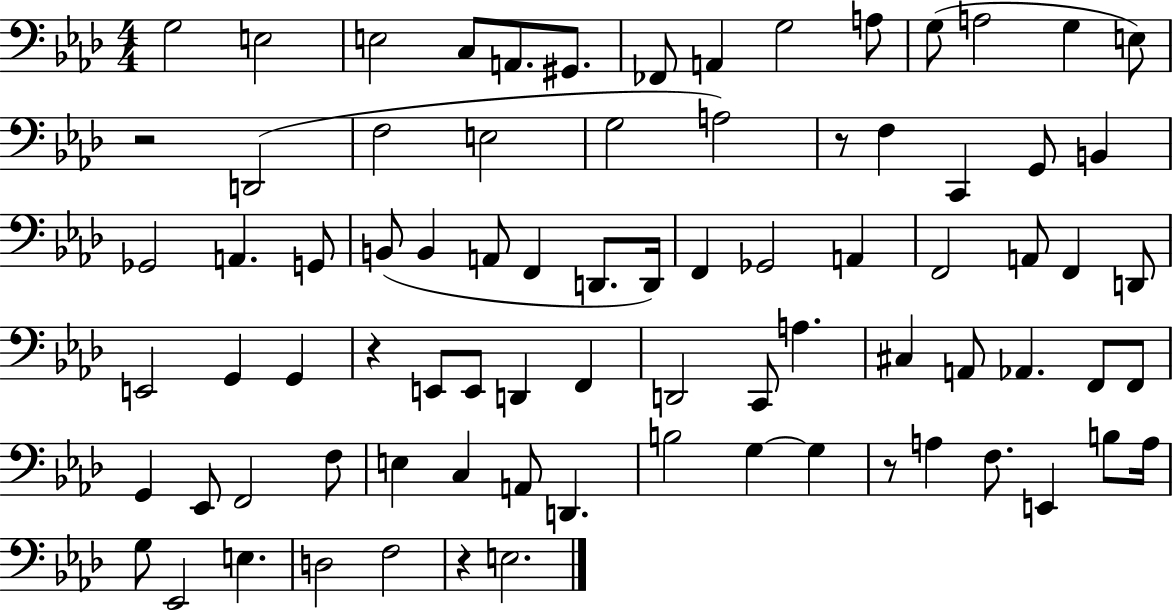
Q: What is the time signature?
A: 4/4